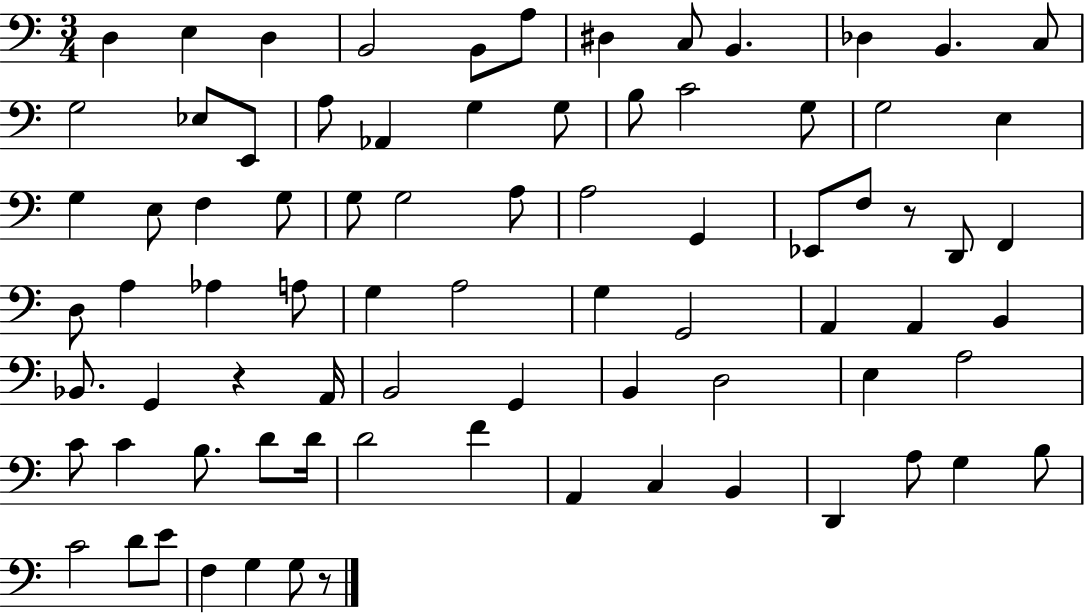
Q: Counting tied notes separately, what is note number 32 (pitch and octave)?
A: A3